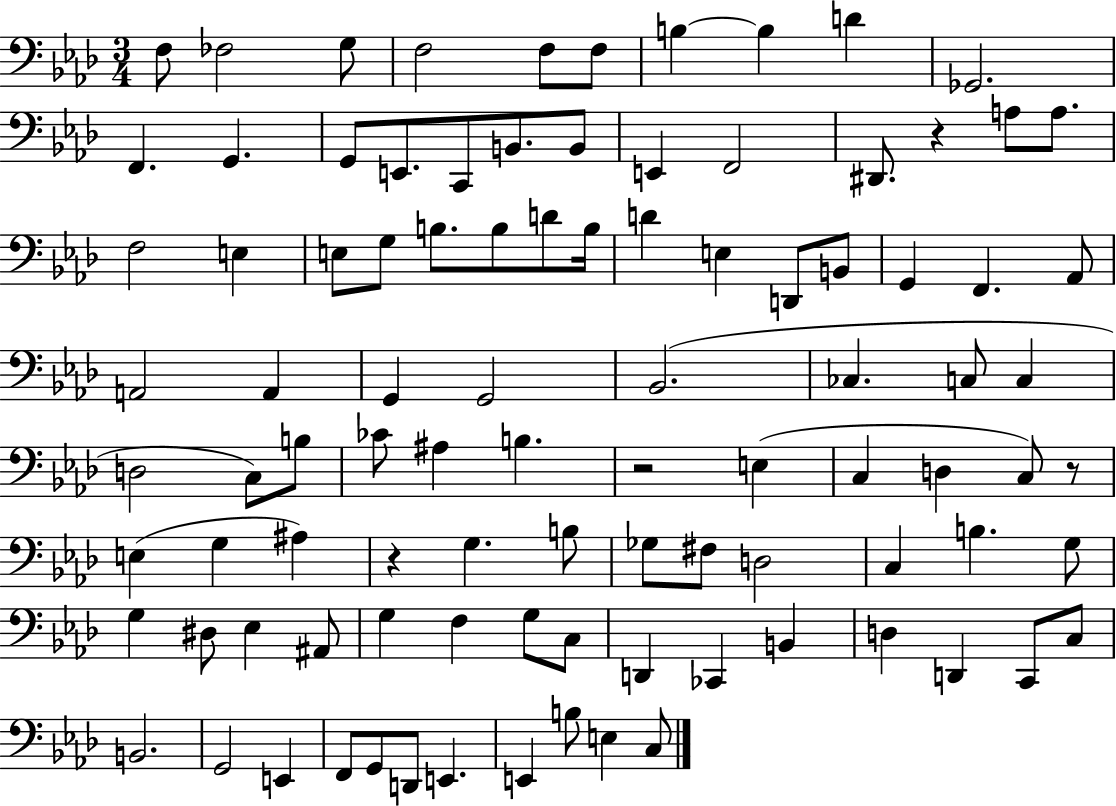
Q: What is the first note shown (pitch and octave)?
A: F3